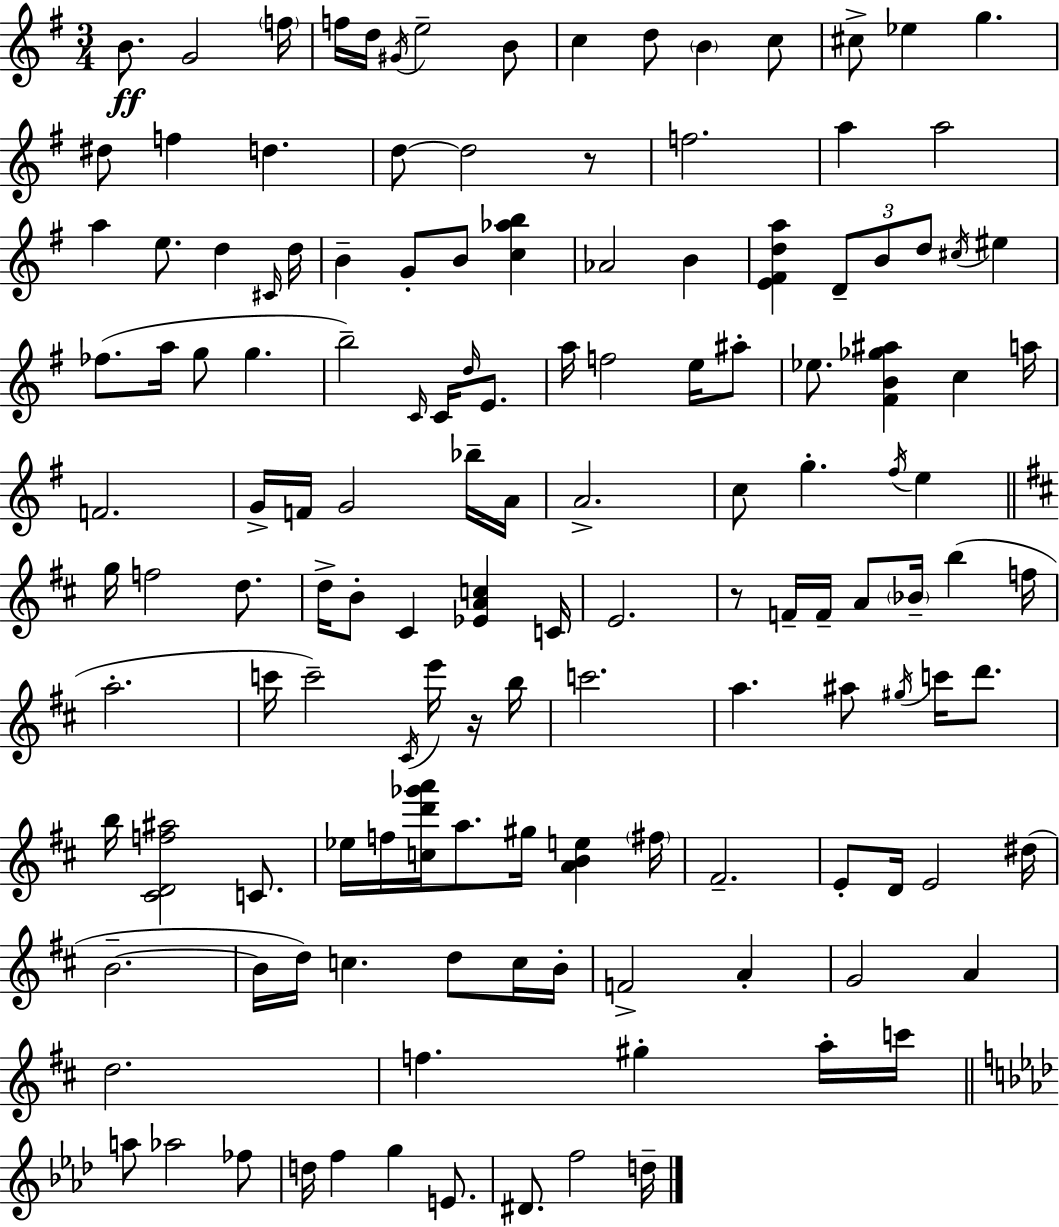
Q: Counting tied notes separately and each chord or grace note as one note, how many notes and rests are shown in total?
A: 139